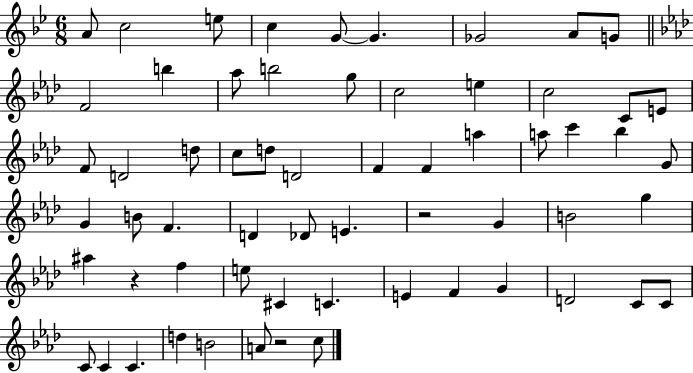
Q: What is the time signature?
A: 6/8